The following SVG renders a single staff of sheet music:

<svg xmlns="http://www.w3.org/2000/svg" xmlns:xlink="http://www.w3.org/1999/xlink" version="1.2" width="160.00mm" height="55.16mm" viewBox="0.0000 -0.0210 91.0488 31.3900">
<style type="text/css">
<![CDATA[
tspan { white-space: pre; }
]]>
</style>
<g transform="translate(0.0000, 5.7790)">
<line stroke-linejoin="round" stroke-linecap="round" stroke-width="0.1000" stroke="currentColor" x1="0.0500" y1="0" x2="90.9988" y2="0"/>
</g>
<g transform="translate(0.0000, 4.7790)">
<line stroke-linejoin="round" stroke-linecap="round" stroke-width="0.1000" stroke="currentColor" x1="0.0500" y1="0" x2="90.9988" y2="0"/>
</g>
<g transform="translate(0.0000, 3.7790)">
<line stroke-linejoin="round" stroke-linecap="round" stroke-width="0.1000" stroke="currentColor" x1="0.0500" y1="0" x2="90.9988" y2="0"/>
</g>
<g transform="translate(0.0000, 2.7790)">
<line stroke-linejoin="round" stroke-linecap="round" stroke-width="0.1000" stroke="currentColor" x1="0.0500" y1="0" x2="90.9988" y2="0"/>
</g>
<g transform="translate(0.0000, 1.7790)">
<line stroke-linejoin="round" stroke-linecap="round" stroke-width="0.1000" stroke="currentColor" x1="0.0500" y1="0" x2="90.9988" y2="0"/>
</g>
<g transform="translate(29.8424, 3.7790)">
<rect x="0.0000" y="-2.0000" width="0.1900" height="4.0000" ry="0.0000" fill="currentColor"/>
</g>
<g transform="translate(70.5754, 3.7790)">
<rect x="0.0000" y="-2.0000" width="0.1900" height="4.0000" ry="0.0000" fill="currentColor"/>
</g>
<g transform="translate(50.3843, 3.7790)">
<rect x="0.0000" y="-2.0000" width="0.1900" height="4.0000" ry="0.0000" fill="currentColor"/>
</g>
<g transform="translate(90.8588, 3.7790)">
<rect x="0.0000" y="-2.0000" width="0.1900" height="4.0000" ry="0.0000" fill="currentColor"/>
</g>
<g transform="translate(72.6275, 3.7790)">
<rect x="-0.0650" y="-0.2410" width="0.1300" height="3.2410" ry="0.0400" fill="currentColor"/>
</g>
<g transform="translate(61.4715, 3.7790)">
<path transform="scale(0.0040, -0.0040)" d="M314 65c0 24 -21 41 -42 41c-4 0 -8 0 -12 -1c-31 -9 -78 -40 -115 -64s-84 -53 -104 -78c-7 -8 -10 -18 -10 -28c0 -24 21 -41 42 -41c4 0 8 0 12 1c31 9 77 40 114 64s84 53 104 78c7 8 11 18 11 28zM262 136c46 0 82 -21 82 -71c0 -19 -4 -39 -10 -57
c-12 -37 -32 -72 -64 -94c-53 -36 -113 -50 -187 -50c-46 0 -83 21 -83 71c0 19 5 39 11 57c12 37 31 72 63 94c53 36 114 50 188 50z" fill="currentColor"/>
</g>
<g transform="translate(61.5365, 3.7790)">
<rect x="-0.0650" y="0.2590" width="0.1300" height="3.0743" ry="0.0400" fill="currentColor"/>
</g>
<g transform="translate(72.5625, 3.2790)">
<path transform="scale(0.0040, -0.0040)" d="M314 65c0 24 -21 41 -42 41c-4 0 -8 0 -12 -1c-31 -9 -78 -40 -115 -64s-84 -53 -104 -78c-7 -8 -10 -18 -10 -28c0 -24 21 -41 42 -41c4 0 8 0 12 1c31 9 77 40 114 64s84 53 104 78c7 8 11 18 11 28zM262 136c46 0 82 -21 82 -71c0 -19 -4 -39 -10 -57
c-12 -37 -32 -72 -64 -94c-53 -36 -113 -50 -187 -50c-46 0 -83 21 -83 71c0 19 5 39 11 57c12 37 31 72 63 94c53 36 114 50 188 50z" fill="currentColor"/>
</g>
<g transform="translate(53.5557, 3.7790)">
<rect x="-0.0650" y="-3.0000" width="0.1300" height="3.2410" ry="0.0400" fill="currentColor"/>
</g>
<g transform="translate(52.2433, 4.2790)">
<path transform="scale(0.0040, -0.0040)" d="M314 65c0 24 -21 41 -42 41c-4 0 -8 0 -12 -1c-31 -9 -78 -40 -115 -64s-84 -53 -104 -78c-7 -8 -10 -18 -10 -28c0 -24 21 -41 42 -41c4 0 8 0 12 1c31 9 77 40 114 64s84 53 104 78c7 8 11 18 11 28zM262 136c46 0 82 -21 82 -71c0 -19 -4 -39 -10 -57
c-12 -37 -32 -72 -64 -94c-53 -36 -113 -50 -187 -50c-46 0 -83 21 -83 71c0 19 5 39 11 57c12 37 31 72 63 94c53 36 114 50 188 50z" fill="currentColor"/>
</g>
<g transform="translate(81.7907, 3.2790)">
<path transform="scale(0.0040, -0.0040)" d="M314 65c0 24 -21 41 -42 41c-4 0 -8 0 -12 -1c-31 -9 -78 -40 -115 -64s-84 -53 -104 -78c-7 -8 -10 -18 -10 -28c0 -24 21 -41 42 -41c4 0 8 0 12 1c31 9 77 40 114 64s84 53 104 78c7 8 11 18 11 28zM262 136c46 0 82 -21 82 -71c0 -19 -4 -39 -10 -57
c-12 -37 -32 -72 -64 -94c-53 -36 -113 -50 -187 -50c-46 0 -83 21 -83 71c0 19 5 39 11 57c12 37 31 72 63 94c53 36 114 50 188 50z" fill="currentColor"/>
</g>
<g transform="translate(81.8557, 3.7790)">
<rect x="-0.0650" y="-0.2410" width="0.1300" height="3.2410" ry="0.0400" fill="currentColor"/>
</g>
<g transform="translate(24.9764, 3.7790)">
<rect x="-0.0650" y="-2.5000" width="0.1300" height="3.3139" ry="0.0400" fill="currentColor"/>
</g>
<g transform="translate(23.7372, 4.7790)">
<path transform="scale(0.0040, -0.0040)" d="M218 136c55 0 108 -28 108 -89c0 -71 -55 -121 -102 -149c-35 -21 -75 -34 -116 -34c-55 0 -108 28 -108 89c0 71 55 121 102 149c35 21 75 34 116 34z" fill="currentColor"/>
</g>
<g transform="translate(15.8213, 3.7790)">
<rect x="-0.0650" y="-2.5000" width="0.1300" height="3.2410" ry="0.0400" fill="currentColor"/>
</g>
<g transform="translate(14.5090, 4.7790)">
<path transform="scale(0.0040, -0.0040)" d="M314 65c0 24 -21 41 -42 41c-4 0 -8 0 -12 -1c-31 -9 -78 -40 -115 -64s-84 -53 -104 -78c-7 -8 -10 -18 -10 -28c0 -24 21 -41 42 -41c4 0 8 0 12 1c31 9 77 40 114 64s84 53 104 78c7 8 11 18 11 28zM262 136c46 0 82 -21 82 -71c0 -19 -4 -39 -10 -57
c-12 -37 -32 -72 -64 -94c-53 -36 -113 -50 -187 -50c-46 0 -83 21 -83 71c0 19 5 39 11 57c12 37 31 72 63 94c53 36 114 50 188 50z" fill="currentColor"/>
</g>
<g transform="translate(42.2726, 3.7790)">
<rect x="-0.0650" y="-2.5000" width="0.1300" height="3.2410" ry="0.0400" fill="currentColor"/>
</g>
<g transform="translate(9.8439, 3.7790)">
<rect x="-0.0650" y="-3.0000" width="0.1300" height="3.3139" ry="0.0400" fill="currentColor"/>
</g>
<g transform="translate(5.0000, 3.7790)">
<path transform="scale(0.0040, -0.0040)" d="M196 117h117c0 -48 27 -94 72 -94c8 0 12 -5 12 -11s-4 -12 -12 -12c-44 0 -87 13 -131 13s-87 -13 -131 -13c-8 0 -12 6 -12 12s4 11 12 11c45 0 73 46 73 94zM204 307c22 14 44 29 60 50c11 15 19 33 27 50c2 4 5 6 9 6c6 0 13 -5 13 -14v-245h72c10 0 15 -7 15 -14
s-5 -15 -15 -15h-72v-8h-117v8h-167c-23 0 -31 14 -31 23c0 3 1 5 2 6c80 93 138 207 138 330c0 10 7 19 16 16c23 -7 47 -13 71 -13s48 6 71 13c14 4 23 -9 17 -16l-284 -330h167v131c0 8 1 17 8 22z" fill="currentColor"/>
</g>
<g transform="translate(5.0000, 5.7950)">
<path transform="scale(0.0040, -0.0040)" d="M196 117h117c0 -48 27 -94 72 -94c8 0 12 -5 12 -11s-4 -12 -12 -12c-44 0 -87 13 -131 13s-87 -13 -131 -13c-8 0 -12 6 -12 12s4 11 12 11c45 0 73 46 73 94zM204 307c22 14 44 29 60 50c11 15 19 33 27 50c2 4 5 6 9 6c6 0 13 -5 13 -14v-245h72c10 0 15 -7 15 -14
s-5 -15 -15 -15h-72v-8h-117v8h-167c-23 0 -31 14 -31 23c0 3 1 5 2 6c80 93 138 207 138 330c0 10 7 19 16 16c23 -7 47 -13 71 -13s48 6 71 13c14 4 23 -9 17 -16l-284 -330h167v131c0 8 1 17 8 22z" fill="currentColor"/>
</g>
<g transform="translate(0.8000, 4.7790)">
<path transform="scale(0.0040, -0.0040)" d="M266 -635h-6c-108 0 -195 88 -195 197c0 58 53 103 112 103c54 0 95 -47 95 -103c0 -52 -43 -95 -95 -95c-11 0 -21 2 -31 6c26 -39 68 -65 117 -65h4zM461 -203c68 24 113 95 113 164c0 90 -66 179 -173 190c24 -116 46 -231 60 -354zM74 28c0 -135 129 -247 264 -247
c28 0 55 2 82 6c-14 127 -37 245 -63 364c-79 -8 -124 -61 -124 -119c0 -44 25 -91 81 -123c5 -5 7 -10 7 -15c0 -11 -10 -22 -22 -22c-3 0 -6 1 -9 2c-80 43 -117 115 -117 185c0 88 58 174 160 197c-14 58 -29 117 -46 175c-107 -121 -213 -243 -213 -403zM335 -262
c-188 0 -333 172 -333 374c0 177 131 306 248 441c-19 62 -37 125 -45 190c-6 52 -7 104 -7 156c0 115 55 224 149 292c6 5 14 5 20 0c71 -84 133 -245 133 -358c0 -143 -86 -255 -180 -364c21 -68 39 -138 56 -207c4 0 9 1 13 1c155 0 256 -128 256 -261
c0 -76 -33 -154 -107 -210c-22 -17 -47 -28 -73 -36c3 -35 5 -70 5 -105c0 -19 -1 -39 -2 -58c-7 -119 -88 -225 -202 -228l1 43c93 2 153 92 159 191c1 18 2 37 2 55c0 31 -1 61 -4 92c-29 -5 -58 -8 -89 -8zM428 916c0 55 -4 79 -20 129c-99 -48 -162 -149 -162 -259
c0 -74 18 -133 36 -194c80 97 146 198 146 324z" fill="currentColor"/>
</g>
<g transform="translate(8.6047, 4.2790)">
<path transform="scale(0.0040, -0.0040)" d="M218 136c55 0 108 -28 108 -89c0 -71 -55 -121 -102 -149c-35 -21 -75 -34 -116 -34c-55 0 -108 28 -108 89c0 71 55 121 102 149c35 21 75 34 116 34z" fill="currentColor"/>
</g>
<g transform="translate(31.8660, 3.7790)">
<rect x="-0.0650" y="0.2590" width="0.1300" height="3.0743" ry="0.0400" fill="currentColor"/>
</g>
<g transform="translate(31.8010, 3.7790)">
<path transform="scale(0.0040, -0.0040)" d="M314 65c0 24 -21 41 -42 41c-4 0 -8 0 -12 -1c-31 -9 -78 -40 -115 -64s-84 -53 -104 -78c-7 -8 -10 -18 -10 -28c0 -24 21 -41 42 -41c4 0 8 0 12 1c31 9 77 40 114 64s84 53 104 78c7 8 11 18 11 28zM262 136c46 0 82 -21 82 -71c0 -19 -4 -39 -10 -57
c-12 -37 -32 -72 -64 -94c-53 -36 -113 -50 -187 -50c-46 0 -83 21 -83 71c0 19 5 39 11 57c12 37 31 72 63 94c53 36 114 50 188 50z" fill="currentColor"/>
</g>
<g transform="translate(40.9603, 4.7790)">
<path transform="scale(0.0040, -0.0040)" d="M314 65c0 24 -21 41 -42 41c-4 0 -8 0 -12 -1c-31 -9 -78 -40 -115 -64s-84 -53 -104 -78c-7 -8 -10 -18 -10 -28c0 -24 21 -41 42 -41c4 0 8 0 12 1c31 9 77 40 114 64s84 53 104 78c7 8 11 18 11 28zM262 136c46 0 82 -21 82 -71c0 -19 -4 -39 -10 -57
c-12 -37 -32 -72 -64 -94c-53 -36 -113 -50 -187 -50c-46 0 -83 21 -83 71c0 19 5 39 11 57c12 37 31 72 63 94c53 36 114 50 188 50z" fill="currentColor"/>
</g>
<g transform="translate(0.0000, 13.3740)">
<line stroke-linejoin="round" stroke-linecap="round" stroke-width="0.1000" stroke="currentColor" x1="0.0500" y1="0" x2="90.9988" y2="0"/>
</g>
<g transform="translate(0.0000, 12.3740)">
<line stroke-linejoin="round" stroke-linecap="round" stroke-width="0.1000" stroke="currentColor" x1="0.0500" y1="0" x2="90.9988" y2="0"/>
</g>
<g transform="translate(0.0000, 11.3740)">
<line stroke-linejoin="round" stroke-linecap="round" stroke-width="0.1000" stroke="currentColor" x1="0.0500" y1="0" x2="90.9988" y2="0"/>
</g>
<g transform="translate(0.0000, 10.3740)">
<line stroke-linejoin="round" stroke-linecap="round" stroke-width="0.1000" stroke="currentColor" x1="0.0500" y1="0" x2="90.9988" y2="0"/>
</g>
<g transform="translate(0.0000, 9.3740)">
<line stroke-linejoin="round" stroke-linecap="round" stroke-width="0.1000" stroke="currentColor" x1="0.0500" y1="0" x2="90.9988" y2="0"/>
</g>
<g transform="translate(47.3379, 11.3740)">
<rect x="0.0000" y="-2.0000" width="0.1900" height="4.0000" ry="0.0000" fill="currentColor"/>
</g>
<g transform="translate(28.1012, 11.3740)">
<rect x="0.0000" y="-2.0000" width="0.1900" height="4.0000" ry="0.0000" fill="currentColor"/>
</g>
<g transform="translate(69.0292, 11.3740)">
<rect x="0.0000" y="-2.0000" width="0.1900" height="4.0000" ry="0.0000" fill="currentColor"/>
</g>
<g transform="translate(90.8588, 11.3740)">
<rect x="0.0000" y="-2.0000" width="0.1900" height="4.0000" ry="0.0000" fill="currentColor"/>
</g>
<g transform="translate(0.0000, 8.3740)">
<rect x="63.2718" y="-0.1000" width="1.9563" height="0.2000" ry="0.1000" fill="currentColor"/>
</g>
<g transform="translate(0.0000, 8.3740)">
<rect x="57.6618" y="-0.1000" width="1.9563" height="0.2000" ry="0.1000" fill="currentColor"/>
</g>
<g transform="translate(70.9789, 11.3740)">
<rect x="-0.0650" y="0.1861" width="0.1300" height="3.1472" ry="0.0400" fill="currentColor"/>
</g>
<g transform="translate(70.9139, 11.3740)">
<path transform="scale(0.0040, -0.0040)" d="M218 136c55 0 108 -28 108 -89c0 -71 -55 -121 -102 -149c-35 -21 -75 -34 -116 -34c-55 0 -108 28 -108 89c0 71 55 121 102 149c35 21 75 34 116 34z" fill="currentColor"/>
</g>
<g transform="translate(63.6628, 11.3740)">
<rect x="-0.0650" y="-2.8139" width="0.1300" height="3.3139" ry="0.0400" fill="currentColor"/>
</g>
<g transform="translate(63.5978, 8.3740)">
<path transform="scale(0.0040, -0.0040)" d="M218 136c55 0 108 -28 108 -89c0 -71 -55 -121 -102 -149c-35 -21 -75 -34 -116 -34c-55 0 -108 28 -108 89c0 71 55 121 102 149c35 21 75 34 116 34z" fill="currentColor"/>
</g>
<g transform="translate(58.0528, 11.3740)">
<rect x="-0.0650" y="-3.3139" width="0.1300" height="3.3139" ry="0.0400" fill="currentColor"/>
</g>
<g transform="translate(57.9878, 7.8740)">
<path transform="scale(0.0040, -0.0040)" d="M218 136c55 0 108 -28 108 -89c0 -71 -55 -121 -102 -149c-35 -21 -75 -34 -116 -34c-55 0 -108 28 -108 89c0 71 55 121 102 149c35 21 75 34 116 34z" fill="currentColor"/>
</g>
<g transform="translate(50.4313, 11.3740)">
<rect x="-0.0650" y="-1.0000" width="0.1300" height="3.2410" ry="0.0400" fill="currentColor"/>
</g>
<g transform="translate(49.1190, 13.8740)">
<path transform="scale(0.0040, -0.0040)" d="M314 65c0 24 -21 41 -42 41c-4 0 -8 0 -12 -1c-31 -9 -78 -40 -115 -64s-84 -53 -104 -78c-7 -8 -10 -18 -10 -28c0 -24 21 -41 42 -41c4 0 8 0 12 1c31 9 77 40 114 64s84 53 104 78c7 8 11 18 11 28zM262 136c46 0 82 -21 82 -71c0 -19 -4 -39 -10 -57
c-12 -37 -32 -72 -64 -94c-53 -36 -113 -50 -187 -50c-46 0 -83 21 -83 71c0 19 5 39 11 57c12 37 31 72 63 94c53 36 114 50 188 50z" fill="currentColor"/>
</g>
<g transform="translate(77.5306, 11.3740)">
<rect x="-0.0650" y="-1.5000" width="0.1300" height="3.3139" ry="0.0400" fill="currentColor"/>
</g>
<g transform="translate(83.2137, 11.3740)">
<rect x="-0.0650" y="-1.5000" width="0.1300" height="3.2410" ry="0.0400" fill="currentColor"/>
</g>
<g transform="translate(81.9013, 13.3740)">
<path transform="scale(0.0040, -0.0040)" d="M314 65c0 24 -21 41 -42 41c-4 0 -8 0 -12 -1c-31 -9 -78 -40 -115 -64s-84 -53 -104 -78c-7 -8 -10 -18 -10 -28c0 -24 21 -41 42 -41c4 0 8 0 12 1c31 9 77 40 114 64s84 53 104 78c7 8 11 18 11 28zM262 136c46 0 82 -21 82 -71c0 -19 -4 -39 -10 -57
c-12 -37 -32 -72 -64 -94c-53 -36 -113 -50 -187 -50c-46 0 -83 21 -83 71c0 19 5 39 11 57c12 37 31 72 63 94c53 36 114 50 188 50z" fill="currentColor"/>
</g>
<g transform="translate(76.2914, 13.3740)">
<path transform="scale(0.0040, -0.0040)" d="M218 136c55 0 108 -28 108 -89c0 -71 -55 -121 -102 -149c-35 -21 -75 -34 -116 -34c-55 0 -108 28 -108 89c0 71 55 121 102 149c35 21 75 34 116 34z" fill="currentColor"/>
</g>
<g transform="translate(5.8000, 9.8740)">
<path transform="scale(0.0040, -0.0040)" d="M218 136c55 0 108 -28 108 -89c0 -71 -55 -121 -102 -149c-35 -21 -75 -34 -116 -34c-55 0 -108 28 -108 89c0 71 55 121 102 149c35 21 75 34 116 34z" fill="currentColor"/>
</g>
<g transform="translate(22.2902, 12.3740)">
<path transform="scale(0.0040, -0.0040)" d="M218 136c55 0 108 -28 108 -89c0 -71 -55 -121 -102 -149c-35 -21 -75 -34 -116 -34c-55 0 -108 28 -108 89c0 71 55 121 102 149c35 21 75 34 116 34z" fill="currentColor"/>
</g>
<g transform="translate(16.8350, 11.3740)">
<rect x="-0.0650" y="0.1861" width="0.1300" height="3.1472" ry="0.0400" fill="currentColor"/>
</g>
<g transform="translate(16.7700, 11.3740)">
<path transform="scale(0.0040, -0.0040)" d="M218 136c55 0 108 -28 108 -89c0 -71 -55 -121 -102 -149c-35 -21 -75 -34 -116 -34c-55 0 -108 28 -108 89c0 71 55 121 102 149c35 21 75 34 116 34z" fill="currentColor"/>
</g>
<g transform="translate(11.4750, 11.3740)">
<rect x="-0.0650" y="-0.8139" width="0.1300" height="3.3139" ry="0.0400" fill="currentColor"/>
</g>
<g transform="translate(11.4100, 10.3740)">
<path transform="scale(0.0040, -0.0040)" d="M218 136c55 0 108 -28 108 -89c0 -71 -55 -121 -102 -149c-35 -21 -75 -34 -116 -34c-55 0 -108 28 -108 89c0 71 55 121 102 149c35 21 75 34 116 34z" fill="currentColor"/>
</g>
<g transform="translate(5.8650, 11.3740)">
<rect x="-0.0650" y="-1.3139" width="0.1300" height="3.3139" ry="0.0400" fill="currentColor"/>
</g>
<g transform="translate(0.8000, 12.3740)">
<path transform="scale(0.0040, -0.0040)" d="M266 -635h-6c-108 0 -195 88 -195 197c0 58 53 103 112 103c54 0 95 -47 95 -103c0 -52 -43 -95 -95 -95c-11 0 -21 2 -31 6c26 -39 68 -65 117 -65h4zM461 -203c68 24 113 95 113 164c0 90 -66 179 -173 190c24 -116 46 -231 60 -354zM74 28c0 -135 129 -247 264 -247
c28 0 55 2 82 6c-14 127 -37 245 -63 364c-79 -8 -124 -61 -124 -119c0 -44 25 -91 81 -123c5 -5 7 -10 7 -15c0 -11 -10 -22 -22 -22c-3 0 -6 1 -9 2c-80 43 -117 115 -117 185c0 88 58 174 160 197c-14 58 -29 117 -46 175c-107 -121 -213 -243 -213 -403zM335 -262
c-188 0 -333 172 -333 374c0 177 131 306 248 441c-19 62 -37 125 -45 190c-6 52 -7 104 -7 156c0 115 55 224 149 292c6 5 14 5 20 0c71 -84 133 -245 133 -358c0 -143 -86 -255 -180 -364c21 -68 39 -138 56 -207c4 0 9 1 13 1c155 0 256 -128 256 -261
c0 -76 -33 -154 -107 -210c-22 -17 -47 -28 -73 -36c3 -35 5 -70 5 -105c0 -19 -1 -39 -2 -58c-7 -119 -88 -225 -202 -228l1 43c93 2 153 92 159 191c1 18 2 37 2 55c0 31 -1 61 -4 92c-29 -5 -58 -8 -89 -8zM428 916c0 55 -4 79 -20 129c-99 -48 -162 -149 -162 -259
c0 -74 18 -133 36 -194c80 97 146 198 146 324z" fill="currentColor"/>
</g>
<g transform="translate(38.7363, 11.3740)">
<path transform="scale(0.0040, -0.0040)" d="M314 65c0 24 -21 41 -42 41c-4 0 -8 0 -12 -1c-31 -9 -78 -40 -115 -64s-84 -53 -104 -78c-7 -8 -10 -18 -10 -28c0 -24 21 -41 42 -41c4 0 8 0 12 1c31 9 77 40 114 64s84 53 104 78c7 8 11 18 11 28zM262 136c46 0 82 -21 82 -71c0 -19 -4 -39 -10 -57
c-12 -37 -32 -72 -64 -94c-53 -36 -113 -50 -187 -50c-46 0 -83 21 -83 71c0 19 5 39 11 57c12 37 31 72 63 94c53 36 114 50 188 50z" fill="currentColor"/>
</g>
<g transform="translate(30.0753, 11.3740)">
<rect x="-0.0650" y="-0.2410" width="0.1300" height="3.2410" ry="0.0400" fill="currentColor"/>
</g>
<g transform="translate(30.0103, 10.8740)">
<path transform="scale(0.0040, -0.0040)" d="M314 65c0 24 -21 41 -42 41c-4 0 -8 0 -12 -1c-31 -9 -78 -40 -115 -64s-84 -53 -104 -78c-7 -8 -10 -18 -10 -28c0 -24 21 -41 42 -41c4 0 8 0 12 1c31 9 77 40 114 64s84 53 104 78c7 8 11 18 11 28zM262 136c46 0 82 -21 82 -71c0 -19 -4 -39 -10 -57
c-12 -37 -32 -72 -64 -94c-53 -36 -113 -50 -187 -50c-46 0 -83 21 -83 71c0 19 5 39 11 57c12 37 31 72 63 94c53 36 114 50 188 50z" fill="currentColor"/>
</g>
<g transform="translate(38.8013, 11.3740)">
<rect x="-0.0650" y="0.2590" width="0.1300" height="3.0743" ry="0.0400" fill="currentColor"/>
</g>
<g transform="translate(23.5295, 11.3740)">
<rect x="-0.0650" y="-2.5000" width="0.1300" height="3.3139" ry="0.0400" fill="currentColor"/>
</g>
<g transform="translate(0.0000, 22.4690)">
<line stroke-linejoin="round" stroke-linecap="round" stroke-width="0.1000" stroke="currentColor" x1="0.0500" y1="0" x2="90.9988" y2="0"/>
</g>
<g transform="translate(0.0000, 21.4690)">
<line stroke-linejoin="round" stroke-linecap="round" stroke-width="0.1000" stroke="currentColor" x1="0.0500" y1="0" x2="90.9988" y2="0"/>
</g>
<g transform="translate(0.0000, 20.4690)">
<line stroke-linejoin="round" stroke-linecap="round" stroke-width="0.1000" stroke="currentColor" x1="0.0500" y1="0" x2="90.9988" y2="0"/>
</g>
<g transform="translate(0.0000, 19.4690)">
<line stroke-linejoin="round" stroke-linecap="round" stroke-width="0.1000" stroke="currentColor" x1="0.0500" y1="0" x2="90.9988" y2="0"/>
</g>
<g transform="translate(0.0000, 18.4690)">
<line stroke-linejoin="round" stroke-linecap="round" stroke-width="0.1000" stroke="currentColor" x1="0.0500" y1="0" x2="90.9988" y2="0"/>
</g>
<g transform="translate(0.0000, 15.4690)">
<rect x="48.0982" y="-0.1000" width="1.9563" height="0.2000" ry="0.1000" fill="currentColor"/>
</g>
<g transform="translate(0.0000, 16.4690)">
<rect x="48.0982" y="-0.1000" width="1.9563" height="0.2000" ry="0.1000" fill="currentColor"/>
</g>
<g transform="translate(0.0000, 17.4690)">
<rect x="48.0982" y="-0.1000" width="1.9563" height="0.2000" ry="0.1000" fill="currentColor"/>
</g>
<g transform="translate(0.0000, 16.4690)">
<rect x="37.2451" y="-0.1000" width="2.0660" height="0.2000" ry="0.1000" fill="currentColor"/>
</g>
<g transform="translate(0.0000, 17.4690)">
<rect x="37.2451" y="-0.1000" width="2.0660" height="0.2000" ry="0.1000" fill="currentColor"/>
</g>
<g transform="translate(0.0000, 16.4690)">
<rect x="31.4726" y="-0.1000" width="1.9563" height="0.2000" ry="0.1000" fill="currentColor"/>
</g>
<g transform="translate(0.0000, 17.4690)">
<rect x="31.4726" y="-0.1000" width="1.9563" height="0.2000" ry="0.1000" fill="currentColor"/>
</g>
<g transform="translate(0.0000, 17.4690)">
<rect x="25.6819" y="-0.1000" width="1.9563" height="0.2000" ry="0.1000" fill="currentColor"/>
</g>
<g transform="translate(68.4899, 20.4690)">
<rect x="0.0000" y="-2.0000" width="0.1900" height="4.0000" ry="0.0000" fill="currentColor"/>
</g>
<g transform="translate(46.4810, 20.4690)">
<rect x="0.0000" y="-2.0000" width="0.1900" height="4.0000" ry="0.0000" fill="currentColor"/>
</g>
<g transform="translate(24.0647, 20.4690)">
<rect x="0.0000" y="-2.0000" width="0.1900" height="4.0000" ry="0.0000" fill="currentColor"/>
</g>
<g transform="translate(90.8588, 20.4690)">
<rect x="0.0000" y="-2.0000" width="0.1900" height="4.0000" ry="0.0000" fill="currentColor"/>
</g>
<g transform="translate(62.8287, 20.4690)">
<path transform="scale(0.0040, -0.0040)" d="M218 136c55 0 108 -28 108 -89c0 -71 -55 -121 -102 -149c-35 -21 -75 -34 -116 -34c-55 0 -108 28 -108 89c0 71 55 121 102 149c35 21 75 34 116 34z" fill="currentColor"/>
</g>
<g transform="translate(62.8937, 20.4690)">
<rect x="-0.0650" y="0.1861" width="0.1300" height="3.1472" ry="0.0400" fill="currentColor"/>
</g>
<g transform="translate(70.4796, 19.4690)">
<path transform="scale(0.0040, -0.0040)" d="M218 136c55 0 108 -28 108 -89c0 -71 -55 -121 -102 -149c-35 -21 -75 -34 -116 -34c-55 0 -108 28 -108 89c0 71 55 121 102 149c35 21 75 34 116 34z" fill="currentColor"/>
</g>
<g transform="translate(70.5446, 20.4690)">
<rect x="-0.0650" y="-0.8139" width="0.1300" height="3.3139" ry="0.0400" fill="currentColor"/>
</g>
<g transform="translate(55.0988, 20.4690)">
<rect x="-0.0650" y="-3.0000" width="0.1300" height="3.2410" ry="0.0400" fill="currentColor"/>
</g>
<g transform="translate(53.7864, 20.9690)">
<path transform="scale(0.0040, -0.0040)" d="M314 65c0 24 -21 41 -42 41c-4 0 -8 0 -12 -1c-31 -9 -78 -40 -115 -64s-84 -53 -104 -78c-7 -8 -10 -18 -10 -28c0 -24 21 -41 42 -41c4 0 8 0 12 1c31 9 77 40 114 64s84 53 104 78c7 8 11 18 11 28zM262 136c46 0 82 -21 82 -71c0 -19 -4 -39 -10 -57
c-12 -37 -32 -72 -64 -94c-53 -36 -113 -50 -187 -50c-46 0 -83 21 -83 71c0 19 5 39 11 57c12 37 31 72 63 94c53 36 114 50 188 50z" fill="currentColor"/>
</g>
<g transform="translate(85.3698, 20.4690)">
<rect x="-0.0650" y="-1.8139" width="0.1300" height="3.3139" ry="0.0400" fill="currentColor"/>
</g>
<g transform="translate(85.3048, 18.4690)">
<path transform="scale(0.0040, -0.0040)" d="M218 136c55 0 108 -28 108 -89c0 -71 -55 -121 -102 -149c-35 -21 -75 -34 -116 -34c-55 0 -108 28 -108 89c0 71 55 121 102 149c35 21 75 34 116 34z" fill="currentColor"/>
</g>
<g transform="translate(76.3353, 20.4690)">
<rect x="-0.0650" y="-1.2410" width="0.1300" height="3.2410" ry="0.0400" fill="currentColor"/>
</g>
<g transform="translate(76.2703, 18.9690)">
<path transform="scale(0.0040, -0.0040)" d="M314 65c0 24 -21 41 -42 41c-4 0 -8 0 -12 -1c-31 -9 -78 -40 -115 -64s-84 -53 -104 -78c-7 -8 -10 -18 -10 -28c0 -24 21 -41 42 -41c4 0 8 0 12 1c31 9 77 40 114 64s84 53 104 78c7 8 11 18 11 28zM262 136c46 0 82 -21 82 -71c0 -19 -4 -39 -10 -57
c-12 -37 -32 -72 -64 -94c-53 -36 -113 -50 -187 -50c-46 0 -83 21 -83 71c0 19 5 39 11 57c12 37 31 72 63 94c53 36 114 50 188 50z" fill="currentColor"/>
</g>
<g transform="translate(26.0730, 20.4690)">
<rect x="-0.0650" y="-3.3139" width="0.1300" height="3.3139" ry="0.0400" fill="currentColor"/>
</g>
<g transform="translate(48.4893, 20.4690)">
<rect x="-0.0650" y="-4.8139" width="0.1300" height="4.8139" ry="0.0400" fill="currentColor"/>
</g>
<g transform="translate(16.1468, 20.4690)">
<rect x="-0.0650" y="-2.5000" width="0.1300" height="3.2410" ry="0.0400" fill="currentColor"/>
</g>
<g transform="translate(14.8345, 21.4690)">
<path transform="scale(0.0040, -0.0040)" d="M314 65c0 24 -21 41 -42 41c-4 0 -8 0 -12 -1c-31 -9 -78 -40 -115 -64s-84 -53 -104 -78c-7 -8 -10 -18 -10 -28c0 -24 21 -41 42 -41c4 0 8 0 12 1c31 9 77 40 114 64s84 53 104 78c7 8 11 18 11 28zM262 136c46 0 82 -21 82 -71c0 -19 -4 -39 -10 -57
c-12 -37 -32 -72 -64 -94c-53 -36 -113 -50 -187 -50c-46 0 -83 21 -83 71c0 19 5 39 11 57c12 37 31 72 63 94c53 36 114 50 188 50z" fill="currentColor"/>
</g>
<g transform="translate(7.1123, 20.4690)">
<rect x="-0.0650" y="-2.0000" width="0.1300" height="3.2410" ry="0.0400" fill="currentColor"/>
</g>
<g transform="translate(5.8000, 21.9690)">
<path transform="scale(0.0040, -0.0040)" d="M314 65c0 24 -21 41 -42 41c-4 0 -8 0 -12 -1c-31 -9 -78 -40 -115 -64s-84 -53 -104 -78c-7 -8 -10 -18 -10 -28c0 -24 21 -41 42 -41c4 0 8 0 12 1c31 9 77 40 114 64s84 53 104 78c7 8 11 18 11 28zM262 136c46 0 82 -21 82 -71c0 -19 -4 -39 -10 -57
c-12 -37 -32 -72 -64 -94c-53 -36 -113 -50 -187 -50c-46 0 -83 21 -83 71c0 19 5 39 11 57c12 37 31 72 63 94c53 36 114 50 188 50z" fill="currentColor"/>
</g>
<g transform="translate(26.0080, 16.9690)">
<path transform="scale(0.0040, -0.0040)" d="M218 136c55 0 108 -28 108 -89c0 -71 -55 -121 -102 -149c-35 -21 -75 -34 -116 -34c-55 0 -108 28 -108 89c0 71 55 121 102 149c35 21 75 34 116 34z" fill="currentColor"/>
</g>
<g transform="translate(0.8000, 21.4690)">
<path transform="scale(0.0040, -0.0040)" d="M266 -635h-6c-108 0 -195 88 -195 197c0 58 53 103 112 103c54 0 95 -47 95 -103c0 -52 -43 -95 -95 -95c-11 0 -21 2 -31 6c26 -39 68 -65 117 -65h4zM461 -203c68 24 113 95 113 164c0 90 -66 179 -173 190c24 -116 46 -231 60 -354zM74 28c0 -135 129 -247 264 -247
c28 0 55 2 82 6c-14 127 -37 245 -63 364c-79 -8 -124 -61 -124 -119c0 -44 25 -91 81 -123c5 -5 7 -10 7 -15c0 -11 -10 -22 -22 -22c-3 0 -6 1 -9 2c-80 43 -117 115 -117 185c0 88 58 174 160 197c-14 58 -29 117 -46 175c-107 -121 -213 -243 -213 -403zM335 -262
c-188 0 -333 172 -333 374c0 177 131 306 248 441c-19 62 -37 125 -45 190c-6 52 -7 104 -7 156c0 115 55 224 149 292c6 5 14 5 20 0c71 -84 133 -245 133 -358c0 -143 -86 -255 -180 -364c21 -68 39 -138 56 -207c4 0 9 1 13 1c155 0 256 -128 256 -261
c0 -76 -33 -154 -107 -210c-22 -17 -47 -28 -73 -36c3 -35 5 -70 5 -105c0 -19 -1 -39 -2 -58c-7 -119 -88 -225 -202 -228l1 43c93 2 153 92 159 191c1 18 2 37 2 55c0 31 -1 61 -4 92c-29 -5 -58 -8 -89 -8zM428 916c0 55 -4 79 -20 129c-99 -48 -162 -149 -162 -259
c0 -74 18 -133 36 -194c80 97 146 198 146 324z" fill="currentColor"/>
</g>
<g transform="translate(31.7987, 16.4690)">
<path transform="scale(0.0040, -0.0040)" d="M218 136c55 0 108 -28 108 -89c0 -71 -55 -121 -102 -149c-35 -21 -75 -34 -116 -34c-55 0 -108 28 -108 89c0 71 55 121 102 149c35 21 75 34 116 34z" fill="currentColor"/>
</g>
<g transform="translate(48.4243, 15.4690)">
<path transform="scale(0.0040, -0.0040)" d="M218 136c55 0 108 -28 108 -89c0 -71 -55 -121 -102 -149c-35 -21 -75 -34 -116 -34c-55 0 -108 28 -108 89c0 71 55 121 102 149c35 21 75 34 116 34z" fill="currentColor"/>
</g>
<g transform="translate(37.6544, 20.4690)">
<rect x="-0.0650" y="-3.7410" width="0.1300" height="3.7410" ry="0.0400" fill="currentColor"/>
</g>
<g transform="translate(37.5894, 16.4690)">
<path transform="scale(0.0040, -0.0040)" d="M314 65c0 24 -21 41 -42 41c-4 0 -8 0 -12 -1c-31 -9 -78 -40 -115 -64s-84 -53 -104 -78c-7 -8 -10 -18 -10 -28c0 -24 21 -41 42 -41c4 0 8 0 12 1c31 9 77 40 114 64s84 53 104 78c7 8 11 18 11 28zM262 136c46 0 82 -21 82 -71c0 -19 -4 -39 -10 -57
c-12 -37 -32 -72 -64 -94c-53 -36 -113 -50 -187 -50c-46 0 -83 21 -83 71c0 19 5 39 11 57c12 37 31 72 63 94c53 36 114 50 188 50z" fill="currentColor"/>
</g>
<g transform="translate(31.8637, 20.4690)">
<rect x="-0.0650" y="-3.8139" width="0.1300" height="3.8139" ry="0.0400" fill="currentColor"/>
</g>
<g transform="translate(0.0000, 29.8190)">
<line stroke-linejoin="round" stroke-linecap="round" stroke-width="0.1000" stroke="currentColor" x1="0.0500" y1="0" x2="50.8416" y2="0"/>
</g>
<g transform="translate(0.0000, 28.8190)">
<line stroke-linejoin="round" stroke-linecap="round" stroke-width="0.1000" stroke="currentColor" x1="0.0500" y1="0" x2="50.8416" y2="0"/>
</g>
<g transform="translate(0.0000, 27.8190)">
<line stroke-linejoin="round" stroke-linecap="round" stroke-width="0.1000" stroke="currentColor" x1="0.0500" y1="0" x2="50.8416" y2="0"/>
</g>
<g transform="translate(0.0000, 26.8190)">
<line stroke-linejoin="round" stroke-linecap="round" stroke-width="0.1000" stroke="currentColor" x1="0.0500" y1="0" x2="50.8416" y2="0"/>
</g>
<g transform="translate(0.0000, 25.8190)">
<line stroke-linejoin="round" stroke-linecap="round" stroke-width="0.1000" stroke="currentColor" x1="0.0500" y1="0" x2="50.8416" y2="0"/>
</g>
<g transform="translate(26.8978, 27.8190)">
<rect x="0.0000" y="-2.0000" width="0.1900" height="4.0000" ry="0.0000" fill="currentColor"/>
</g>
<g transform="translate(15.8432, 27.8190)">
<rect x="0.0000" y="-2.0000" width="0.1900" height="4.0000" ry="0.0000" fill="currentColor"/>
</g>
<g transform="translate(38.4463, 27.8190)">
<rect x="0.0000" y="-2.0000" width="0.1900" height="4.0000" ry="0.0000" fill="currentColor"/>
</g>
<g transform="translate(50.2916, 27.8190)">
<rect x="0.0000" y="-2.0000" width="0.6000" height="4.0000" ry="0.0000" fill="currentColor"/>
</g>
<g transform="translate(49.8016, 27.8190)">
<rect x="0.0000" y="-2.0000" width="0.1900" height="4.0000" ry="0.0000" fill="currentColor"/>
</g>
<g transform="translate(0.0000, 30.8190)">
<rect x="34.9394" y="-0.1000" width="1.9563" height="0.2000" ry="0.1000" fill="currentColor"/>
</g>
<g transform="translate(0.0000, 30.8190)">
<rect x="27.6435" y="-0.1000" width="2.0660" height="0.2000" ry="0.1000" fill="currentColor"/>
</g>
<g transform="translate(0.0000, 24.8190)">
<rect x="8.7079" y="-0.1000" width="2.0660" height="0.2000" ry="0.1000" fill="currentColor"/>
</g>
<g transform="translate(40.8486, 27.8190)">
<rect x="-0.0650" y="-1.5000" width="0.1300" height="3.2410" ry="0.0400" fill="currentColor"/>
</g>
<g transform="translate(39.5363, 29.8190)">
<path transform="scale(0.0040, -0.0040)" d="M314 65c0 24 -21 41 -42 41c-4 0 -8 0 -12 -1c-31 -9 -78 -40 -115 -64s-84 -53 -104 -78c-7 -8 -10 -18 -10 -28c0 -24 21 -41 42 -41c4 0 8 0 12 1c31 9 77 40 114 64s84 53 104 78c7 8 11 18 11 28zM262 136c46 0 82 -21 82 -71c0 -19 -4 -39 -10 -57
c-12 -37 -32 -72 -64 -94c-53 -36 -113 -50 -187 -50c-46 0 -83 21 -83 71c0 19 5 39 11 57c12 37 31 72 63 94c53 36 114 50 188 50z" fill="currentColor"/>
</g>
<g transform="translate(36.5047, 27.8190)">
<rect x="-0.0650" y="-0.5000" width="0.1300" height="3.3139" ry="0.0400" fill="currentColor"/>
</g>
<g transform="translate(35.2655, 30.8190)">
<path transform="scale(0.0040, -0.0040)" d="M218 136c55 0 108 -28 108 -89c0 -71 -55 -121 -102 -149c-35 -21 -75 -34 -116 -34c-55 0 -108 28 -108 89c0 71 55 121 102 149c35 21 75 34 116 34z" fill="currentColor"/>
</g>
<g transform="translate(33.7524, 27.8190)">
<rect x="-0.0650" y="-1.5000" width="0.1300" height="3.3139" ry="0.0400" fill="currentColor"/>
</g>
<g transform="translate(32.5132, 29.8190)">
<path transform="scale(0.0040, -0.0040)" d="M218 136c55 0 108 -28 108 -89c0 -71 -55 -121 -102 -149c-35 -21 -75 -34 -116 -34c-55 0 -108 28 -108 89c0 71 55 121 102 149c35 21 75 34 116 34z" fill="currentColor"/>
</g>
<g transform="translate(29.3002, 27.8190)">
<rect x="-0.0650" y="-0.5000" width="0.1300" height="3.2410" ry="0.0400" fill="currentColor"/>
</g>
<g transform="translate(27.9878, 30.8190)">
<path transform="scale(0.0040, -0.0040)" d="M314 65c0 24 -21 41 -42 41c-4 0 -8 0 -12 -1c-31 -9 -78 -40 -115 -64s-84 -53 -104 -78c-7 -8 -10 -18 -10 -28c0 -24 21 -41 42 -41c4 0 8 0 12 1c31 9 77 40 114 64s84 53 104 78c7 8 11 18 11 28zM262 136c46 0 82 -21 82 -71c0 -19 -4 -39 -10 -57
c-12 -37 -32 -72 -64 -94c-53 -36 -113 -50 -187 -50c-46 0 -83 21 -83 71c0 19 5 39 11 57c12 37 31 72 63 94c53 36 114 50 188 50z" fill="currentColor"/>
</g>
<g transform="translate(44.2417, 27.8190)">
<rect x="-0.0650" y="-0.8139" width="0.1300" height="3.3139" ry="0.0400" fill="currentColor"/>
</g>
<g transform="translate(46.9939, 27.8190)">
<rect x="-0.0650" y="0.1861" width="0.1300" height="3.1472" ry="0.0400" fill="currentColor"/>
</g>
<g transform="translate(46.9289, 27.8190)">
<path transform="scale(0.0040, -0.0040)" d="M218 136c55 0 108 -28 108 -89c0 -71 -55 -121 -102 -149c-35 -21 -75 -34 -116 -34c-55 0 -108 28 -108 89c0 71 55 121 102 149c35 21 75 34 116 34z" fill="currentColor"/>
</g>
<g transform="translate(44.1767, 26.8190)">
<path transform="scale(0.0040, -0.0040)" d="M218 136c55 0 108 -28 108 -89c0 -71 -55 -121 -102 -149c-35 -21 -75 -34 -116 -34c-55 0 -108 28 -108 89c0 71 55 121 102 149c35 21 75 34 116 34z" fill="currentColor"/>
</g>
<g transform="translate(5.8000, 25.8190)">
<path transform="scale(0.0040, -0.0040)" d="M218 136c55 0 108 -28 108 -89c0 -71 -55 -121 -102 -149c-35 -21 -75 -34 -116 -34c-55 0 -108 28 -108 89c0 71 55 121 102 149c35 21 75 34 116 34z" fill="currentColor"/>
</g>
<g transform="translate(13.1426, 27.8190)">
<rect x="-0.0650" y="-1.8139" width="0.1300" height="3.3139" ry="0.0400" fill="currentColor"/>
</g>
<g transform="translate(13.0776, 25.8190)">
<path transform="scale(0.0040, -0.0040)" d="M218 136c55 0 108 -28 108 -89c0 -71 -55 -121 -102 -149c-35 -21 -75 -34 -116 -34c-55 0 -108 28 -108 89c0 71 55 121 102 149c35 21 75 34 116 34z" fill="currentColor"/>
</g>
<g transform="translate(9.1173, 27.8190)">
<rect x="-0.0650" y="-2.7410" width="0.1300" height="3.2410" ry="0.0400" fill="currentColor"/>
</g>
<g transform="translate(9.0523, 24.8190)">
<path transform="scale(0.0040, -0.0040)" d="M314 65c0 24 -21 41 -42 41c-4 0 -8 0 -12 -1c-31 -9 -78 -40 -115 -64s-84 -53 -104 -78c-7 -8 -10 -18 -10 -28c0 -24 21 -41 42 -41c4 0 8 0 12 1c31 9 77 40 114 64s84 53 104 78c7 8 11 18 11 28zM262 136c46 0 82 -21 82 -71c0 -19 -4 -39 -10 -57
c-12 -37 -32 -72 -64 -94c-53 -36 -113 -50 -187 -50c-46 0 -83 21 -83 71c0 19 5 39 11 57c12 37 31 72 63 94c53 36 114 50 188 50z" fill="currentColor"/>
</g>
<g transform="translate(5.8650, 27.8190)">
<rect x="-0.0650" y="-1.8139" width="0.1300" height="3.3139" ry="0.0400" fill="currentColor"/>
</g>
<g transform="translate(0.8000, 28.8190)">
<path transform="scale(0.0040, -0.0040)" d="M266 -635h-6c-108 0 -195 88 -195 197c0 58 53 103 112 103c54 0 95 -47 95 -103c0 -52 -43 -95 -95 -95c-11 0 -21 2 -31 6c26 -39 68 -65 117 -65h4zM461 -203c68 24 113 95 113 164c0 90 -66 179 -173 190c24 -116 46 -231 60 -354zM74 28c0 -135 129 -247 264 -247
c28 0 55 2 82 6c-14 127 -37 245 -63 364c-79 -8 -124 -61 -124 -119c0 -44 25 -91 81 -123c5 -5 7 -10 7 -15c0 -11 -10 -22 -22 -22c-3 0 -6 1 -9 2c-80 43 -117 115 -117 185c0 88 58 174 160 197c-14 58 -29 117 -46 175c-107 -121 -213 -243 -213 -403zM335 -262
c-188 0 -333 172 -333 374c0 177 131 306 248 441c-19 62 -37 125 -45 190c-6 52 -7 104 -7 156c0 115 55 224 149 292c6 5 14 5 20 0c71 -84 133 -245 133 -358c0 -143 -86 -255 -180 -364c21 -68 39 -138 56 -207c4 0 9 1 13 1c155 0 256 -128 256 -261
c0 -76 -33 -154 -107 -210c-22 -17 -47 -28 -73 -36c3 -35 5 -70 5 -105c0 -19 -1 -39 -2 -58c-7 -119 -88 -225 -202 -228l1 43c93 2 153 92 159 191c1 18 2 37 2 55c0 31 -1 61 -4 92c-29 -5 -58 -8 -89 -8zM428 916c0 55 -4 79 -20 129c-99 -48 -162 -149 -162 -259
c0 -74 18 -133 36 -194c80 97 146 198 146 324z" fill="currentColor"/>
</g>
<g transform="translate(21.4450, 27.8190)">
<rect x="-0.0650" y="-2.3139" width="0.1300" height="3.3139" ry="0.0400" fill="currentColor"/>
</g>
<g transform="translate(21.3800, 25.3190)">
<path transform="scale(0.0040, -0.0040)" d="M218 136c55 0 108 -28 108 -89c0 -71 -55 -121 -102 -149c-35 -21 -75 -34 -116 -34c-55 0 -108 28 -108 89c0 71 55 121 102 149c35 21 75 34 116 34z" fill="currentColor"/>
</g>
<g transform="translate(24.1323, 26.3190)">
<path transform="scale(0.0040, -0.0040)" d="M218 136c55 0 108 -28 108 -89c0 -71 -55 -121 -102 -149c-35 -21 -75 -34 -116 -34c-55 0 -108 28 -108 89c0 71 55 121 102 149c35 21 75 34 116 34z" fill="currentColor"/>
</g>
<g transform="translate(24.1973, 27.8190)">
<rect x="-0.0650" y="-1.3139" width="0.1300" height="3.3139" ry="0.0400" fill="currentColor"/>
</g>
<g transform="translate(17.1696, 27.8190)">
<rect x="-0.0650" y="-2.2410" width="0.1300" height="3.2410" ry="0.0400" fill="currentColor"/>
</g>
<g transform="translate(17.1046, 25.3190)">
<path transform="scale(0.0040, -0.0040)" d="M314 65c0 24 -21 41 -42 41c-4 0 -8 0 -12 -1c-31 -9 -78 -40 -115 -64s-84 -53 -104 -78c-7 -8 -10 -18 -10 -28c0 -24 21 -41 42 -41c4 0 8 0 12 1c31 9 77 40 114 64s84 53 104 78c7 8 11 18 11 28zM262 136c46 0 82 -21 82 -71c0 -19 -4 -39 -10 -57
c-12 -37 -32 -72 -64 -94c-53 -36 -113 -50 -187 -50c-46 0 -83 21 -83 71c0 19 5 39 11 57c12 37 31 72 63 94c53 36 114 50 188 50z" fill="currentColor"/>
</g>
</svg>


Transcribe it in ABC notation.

X:1
T:
M:4/4
L:1/8
K:C
A2 G4 G2 | B4 G4 | A4 B4 | c4 c4 |
e2 d2 B2 G2 | c4 B4 | D4 b2 a2 | B2 E2 E4 |
F4 G4 | b2 c'2 c'4 | e'2 A4 B2 | d2 e4 f2 |
f2 a4 f2 | g4 g2 e2 | C4 E2 C2 | E4 d2 B2 |]